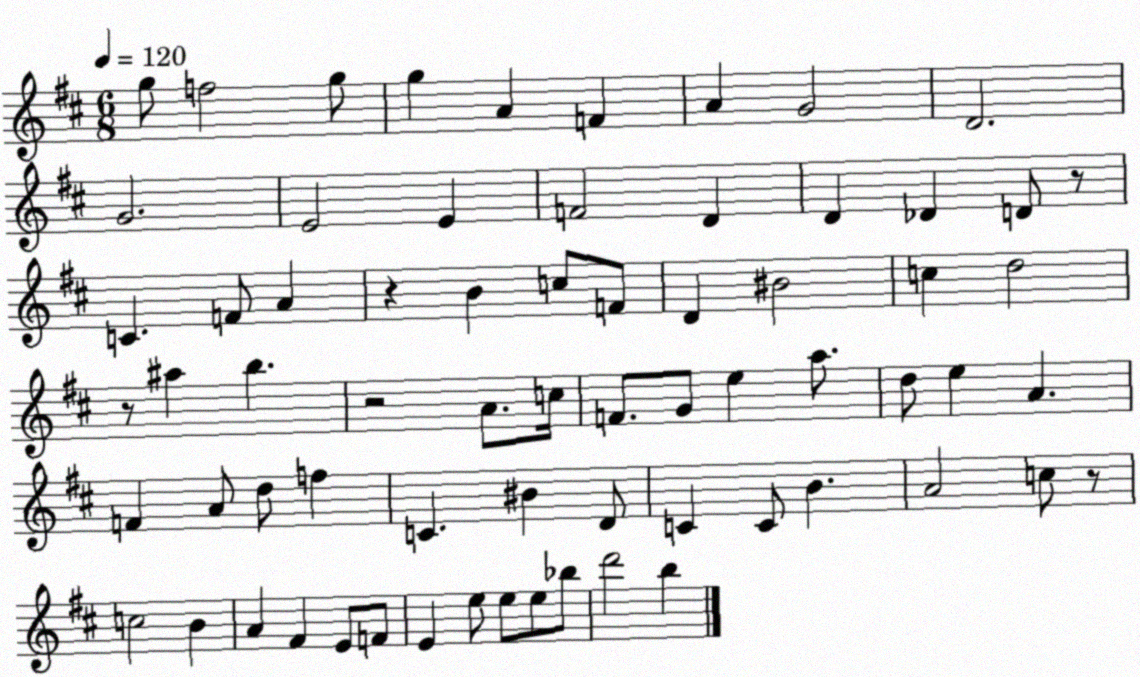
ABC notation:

X:1
T:
M:6/8
L:1/8
Q:1/4=120
K:D
g =f4 g | g2 A2 =F2 | A2 G4 | D6 |
G6 | E4 E2 | =F4 D2 | D2 _D2 =D z |
=C3 =F A2 | z2 B2 =c =F | D2 ^B4 | =c2 d4 |
z ^a2 b3 | z4 A3/2 =c/2 | =F3/2 G e2 a3/2 | d e2 A3 |
=F2 A d =f2 | =C3 ^B2 D | =C2 =C B3 | A4 =c z |
=c4 B2 | A2 F2 E =F | E2 e e e _b | d'4 b2 |]